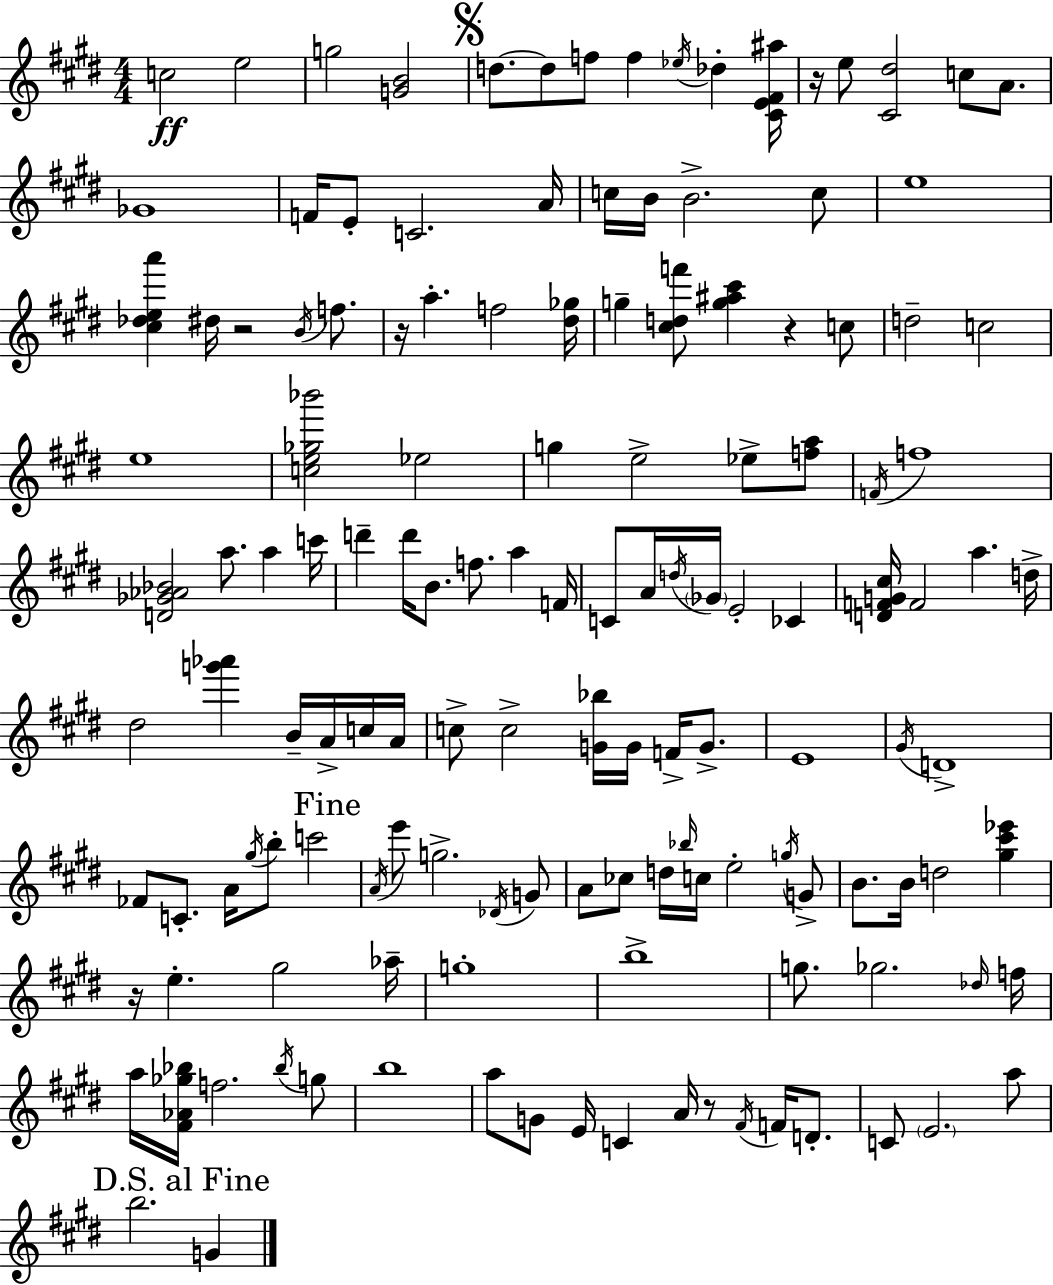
X:1
T:
M:4/4
L:1/8
K:E
!ff!=c4 e4 | =g4 [=GB]4 !segno!| =d3/2- =d =f =f2 {/_e/2} ._d2 [C=E^F^a]/2 | z/2 e [Cd]4 =c A3/2 |
_G8 | =F/2 .E =C6 A/2 | =c/2 B/2 !accent!B6 =c | e8 |
[c_dea']2 ^d/2 z4 {/B/2} =f3/2 | z/2 .a3 =f4 [d_g]/2 | !tenuto!=g2 [c=d=f'] [=g^ac']2 z2 =c | !tenuto!=d4 =c4 |
e8 | [=ce_g_b']4 _e4 | =g2 !accent!e4 !accent!_e [=fa] | {/=F/2} =f8 |
[=D_G_A_B]4 =a3/2 =a2 =c'/2 | !tenuto!=d'2 =d'/2 B3/2 =f3/2 a2 =F/2 | =C A/2 {/=d/2} _G/2 .E4 _C2 | [=D=F=Gc]/2 =F4 a3 !accent!=d/2 |
d4 [=g'_a']2 !tenuto!B/2 !accent!=A/2 =c/2 =A/2 | !accent!=c !accent!=c4 [=G_b]/2 =G/2 !accent!=F/2 !accent!=G3/2 | E8 | {/G/2} !accent!=D8 |
_F .=C3/2 A/2 {/g/2} .b =c'4 "^Fine"| {/A/2} e' !accent!=g6 {/_D/2} =G | A _c =d/2 {_b/2} =c/2 .e4 {/=g/2} !accent!=G | B3/2 B/2 =d4 [gc'_e']2 |
z/2 .e3 g4 !tenuto!_a/2 | .=g8 | !accent!b8 | =g3/2 _g6 {_d/2} =f/2 |
a/2 [F_A_g_b]/2 =f6 {/_b/2} =g | b8 | a =G E/2 =C2 A/2 z {/F/2} =F/2 .=D3/2 | =C E6 a |
b6 =G2 "^D.S. al Fine"|]